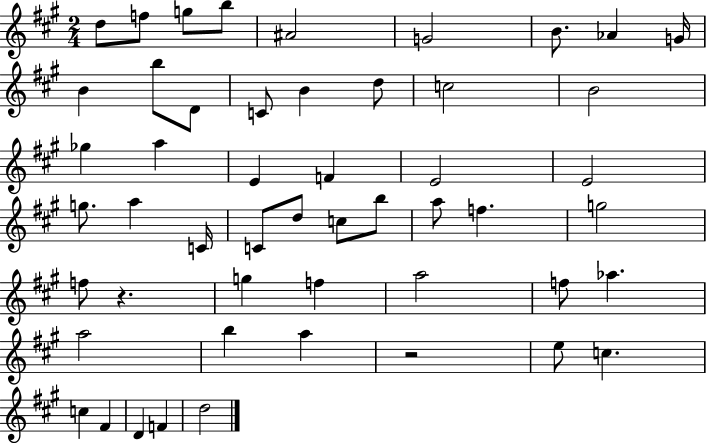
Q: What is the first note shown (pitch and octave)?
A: D5